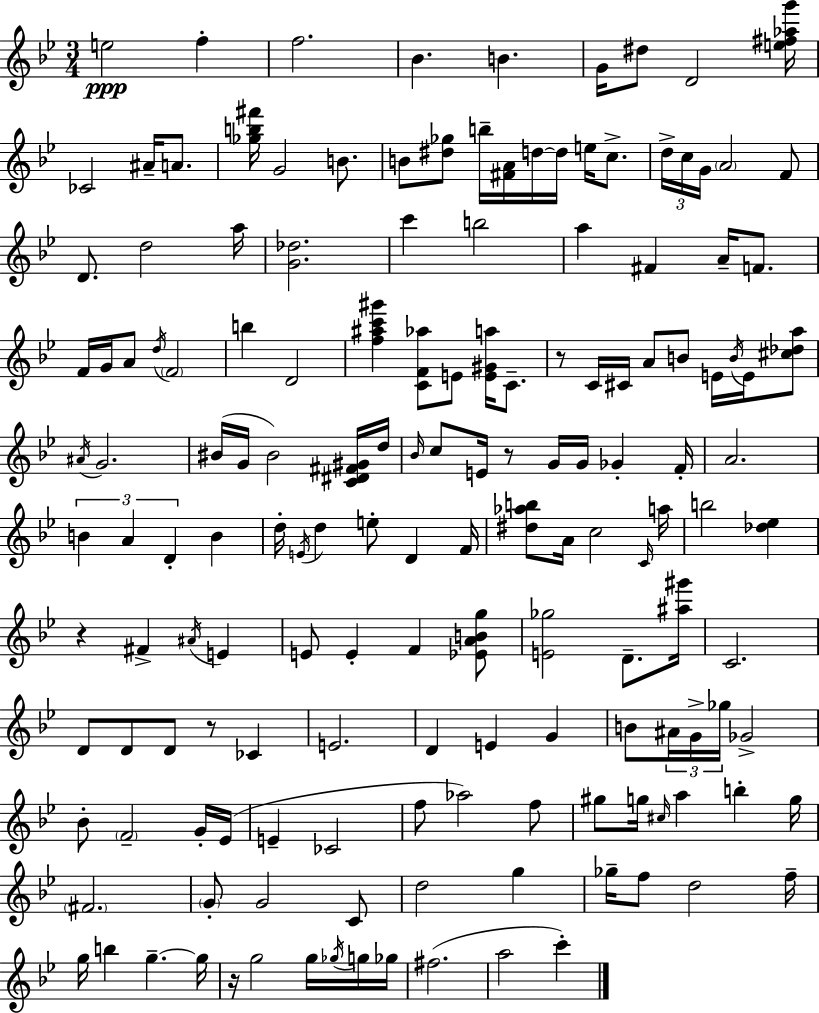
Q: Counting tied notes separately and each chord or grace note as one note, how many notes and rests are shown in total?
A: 156